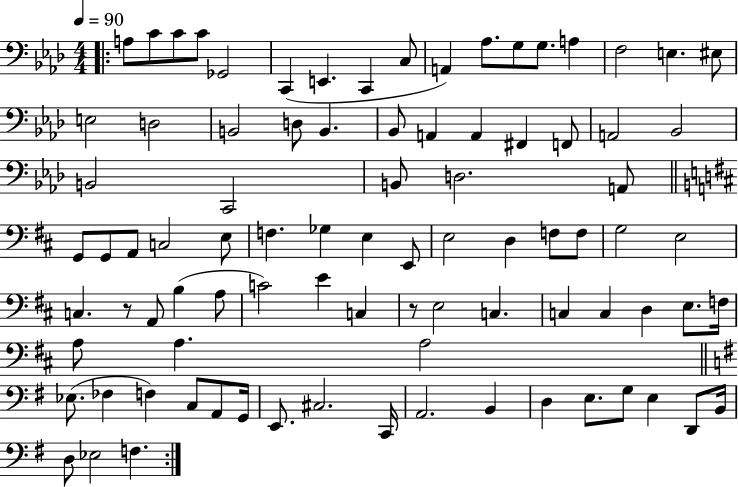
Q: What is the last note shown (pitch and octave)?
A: F3